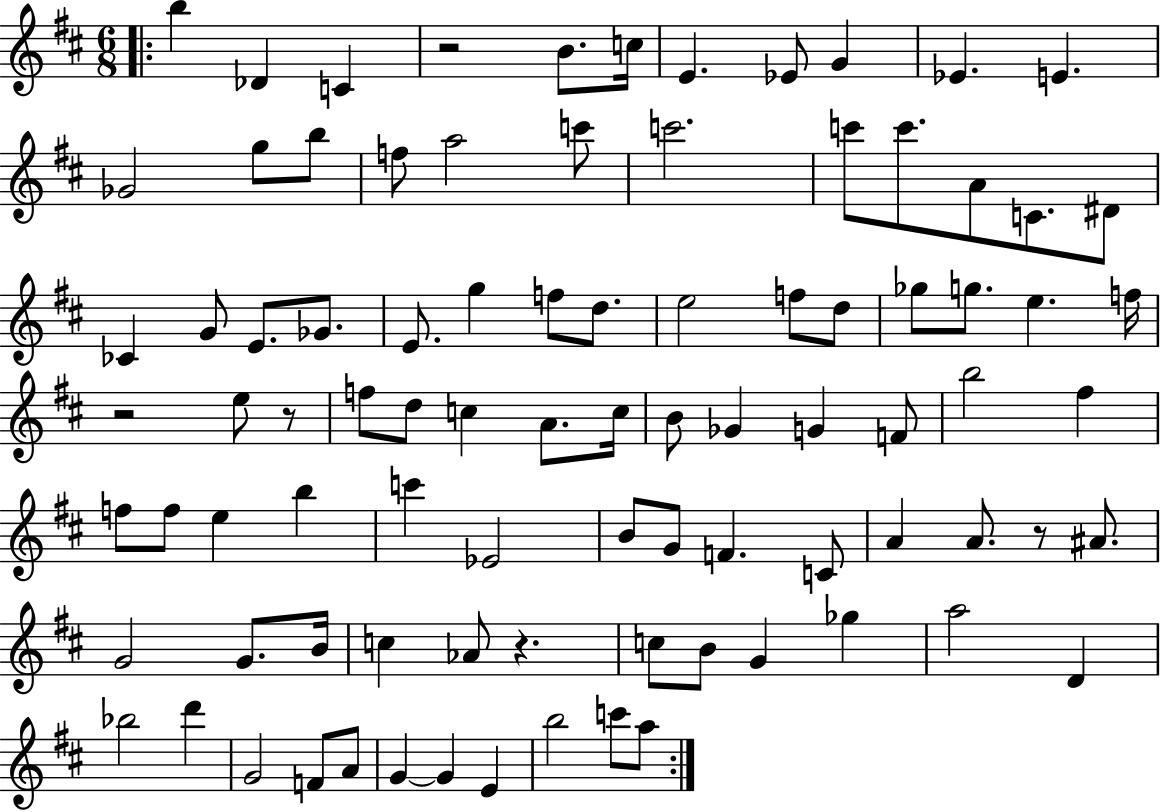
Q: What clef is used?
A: treble